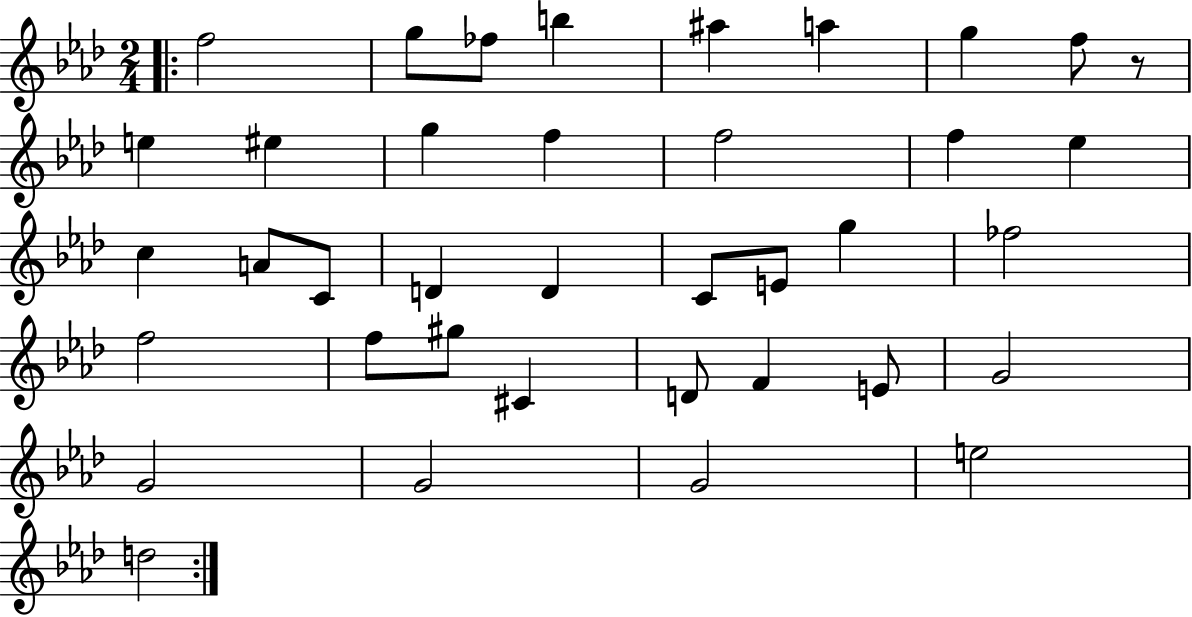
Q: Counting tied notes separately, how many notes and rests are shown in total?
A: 38